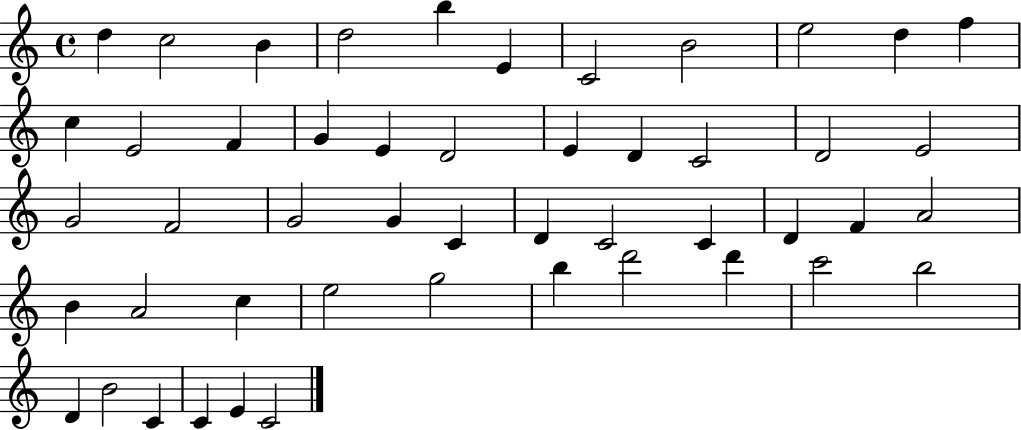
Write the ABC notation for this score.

X:1
T:
M:C
L:1/8
K:C
d2 c4 B2 | d4 b2 E2 | C4 B4 | e4 d2 f2 |
c2 E4 F2 | G2 E2 D4 | E2 D2 C4 | D4 E4 |
G4 F4 | G4 G2 C2 | D2 C4 C2 | D2 F2 A4 |
B2 A4 c2 | e4 g4 | b2 d'4 d'2 | c'4 b4 |
D2 B4 C2 | C2 E2 C4 |]